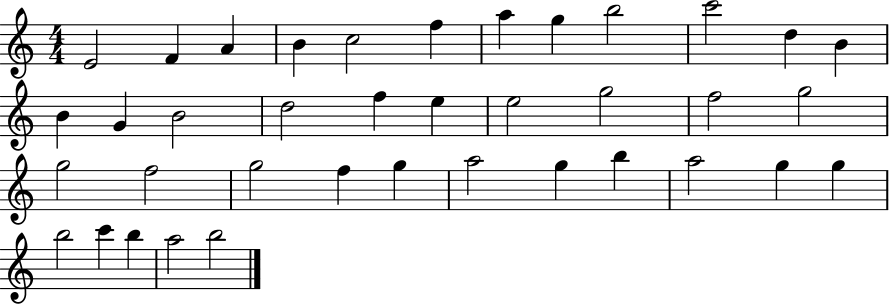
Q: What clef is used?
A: treble